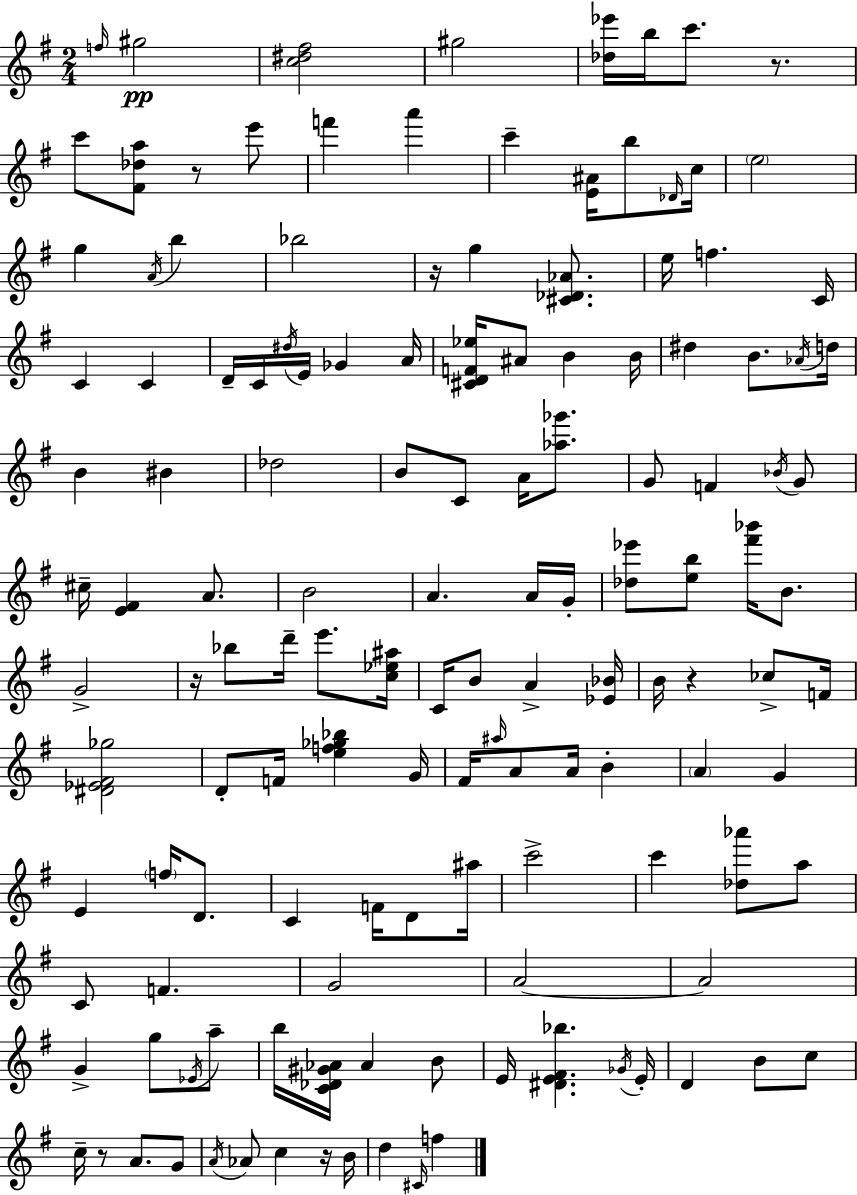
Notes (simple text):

{F5/s} G#5/h [C5,D#5,F#5]/h G#5/h [Db5,Eb6]/s B5/s C6/e. R/e. C6/e [F#4,Db5,A5]/e R/e E6/e F6/q A6/q C6/q [E4,A#4]/s B5/e {Db4/s} C5/s E5/h G5/q {A4/s} B5/q Bb5/h R/s G5/q [C#4,Db4,Ab4]/e. E5/s F5/q. C4/s C4/q C4/q D4/s C4/s {D#5/s} E4/s Gb4/q A4/s [C#4,D4,F4,Eb5]/s A#4/e B4/q B4/s D#5/q B4/e. {Ab4/s} D5/s B4/q B#4/q Db5/h B4/e C4/e A4/s [Ab5,Gb6]/e. G4/e F4/q {Bb4/s} G4/e C#5/s [E4,F#4]/q A4/e. B4/h A4/q. A4/s G4/s [Db5,Eb6]/e [E5,B5]/e [F#6,Bb6]/s B4/e. G4/h R/s Bb5/e D6/s E6/e. [C5,Eb5,A#5]/s C4/s B4/e A4/q [Eb4,Bb4]/s B4/s R/q Cb5/e F4/s [D#4,Eb4,F#4,Gb5]/h D4/e F4/s [E5,F5,Gb5,Bb5]/q G4/s F#4/s {A#5/s} A4/e A4/s B4/q A4/q G4/q E4/q F5/s D4/e. C4/q F4/s D4/e A#5/s C6/h C6/q [Db5,Ab6]/e A5/e C4/e F4/q. G4/h A4/h A4/h G4/q G5/e {Eb4/s} A5/e B5/s [C4,Db4,G#4,Ab4]/s Ab4/q B4/e E4/s [D#4,E4,F#4,Bb5]/q. {Gb4/s} E4/s D4/q B4/e C5/e C5/s R/e A4/e. G4/e {A4/s} Ab4/e C5/q R/s B4/s D5/q {C#4/s} F5/q